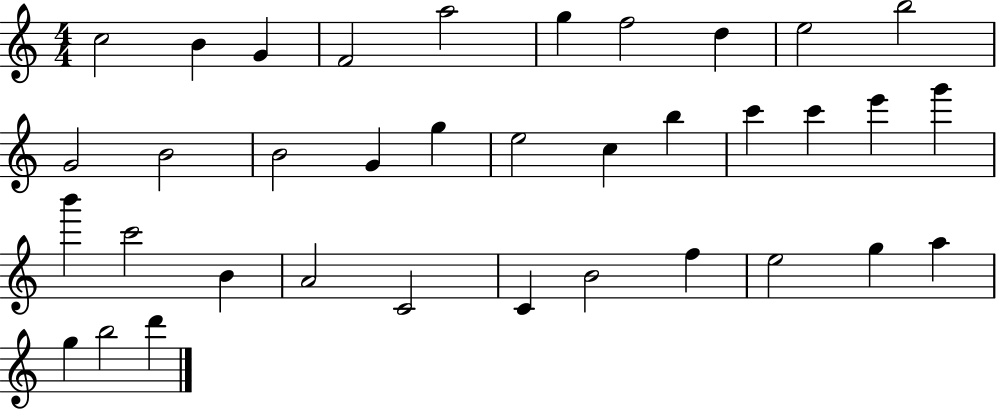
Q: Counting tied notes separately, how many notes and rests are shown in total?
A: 36